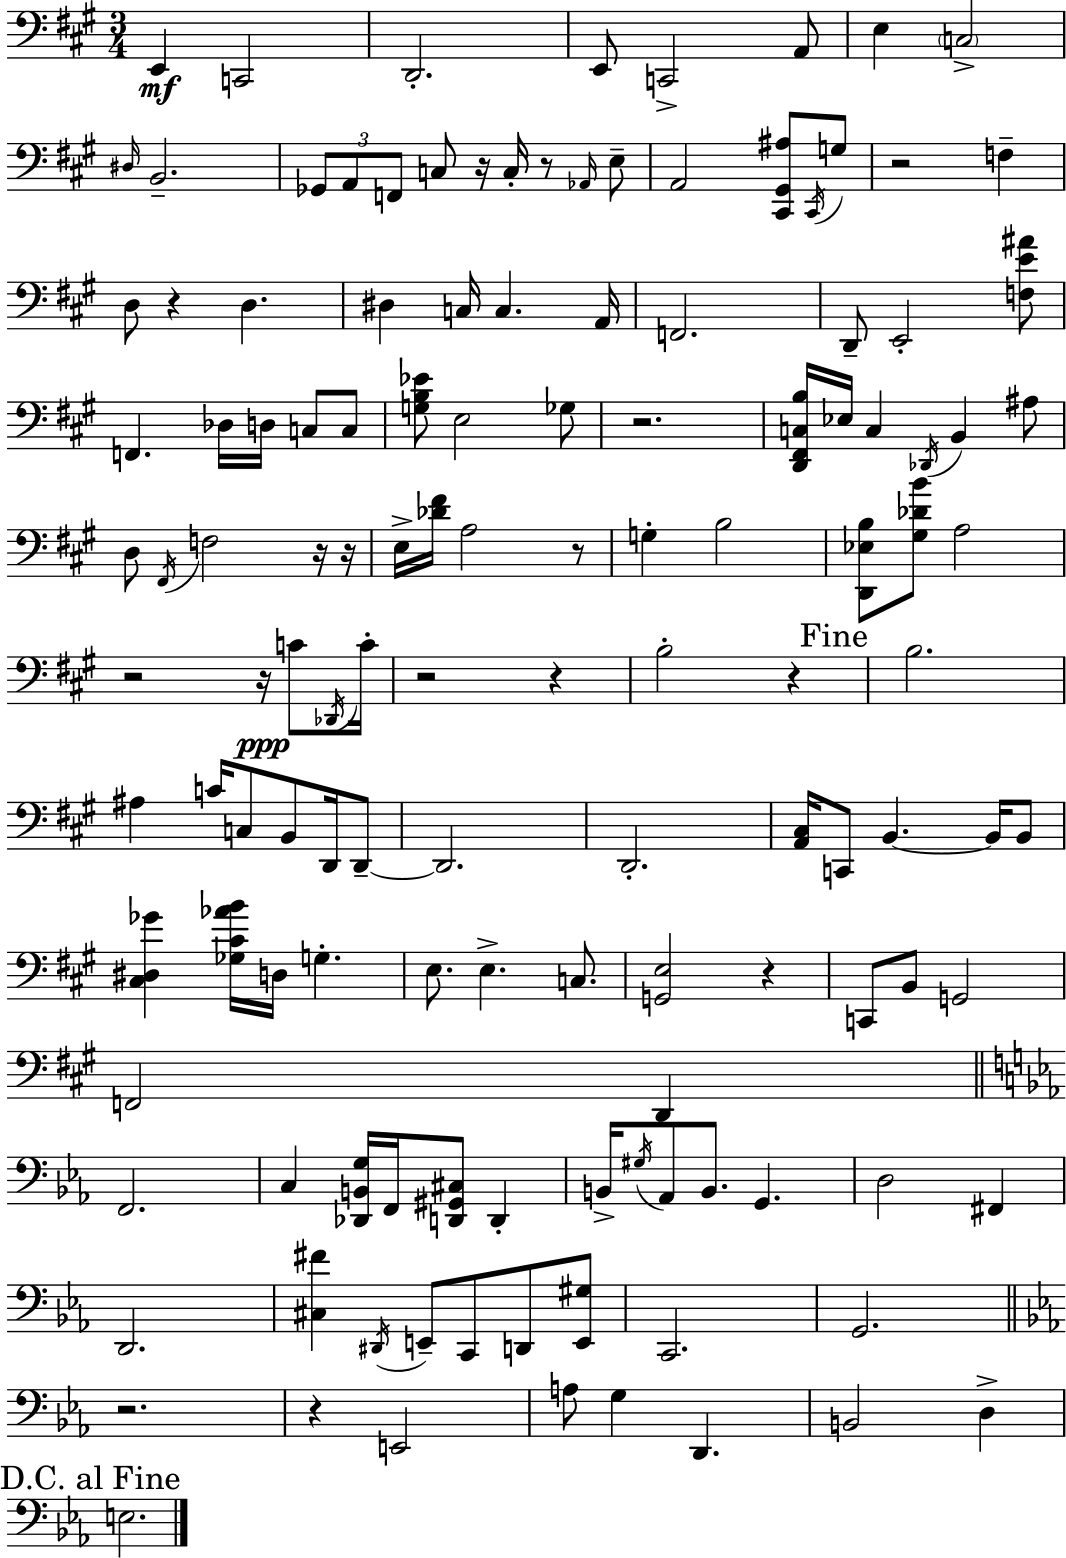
X:1
T:
M:3/4
L:1/8
K:A clef=bass
!mf!E,,2 =C,,4 | .D,,6 | E,, !accent!=C,,4 A,, | E,2 !accent!=C,4 |
{^D,/2} !tenuto!B,,6 | (3_G,, A,, =F,, =C, z/2 .=C,/2 z {_A,,/2} !tenuto!E, | A,,4 [C,,G,,^A,] {/C,,/2} =G, | z4 !tenuto!=F,2 |
D, z2 D,3 | ^D,2 =C,/2 =C,3 A,,/2 | =F,,6 | !tenuto!D,, .E,,4 [=F,E^A] |
=F,,3 _D,/2 =D,/2 =C, =C, | [=G,B,_E] =E,4 _G, | z6 | [D,,F,,=C,B,]/2 _E,/2 =C,2 {/_D,,/2} B,,2 ^A, |
D, {/F,,/2} =F,4 z/2 z/2 | !accent!E,/2 [_DF]/2 A,4 z | .=G,2 B,4 | [D,,_E,B,] [G,_DB] A,4 |
z4 !ppp!z/2 =C {/_D,,/2} .=C/2 | z4 z2 | .B,4 z2 "^Fine"| B,6 |
^A,2 =C/2 =C, B,, D,,/2 !tenuto!D,,- | D,,6 | .D,,6 | [A,,C,]/2 =C,, B,,3- B,,/2 B,, |
[C,^D,_G]2 [_G,C_AB]/2 =D,/2 .=G,3 | E,3/2 !accent!E,3 =C,3/2 | [=G,,E,]4 z2 | =C,, B,, =G,,4 |
=F,,4 D,,2 ||
K:Cm clef=bass
F,,6 | C,2 [_D,,=B,,G,]/2 F,,/2 [=D,,^G,,^C,] .=D,,2 | !accent!=B,,/2 {/^G,/2} A,, =B,,3/2 =G,,3 | D,4 ^F,,2 |
D,,6 | [^C,^F]2 {/^D,,/2} !tenuto!=E,, =C,, =D,, [=E,,^G,] | C,,6 | G,,6 ||
K:Eb clef=bass
z6 | z2 =E,,4 | =A, G,2 D,,3 | =B,,4 !accent!D,2 |
=E,6 "^D.C. al Fine"|]